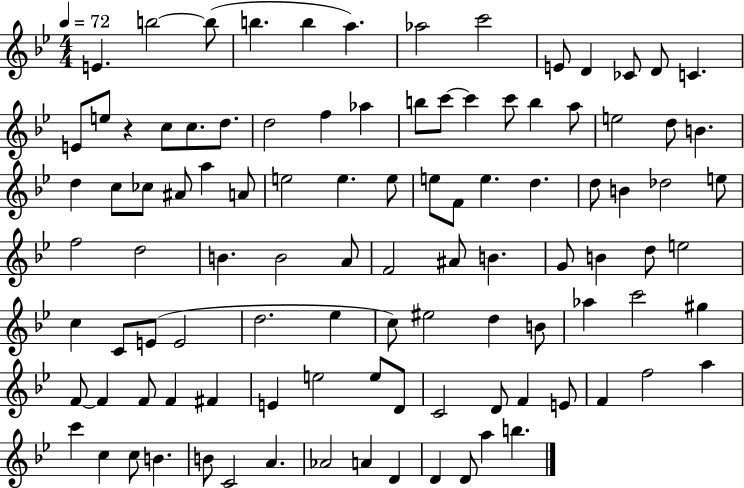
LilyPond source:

{
  \clef treble
  \numericTimeSignature
  \time 4/4
  \key bes \major
  \tempo 4 = 72
  e'4. b''2~ b''8( | b''4. b''4 a''4.) | aes''2 c'''2 | e'8 d'4 ces'8 d'8 c'4. | \break e'8 e''8 r4 c''8 c''8. d''8. | d''2 f''4 aes''4 | b''8 c'''8~ c'''4 c'''8 b''4 a''8 | e''2 d''8 b'4. | \break d''4 c''8 ces''8 ais'8 a''4 a'8 | e''2 e''4. e''8 | e''8 f'8 e''4. d''4. | d''8 b'4 des''2 e''8 | \break f''2 d''2 | b'4. b'2 a'8 | f'2 ais'8 b'4. | g'8 b'4 d''8 e''2 | \break c''4 c'8 e'8( e'2 | d''2. ees''4 | c''8) eis''2 d''4 b'8 | aes''4 c'''2 gis''4 | \break f'8~ f'4 f'8 f'4 fis'4 | e'4 e''2 e''8 d'8 | c'2 d'8 f'4 e'8 | f'4 f''2 a''4 | \break c'''4 c''4 c''8 b'4. | b'8 c'2 a'4. | aes'2 a'4 d'4 | d'4 d'8 a''4 b''4. | \break \bar "|."
}